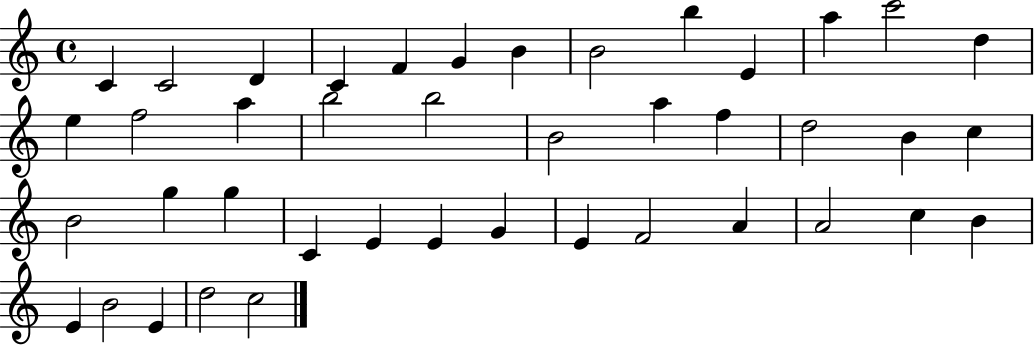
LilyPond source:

{
  \clef treble
  \time 4/4
  \defaultTimeSignature
  \key c \major
  c'4 c'2 d'4 | c'4 f'4 g'4 b'4 | b'2 b''4 e'4 | a''4 c'''2 d''4 | \break e''4 f''2 a''4 | b''2 b''2 | b'2 a''4 f''4 | d''2 b'4 c''4 | \break b'2 g''4 g''4 | c'4 e'4 e'4 g'4 | e'4 f'2 a'4 | a'2 c''4 b'4 | \break e'4 b'2 e'4 | d''2 c''2 | \bar "|."
}